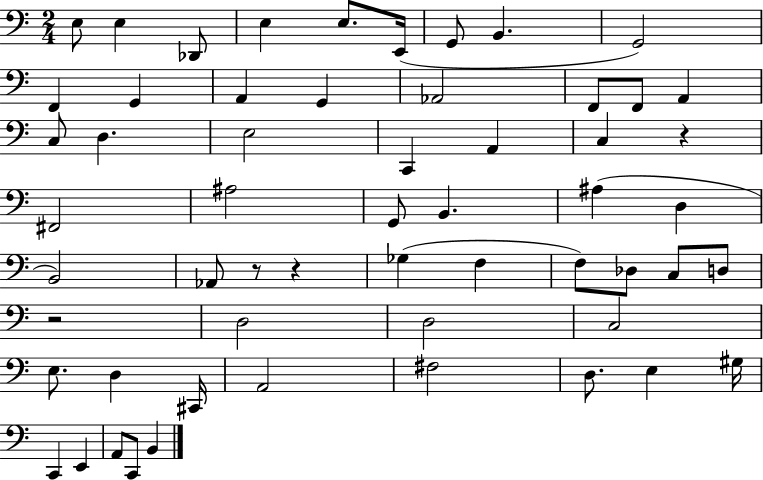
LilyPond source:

{
  \clef bass
  \numericTimeSignature
  \time 2/4
  \key c \major
  e8 e4 des,8 | e4 e8. e,16( | g,8 b,4. | g,2) | \break f,4 g,4 | a,4 g,4 | aes,2 | f,8 f,8 a,4 | \break c8 d4. | e2 | c,4 a,4 | c4 r4 | \break fis,2 | ais2 | g,8 b,4. | ais4( d4 | \break b,2) | aes,8 r8 r4 | ges4( f4 | f8) des8 c8 d8 | \break r2 | d2 | d2 | c2 | \break e8. d4 cis,16 | a,2 | fis2 | d8. e4 gis16 | \break c,4 e,4 | a,8 c,8 b,4 | \bar "|."
}